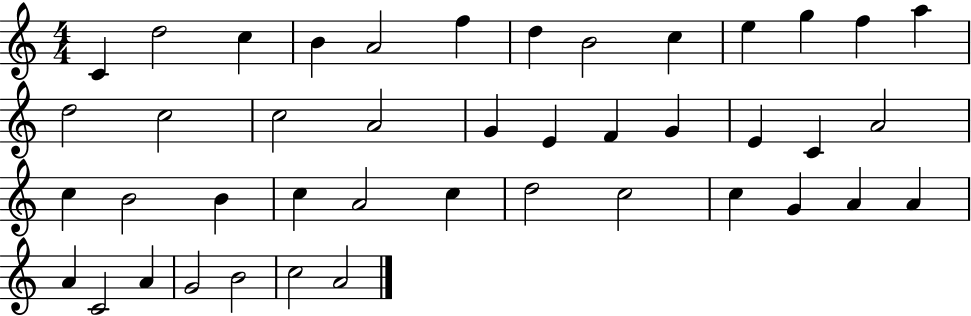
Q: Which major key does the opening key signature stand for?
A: C major